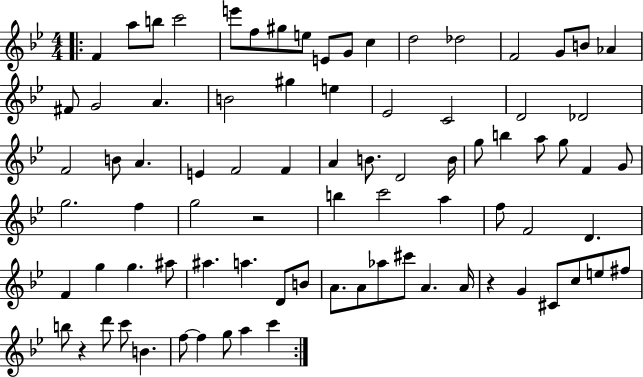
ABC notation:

X:1
T:
M:4/4
L:1/8
K:Bb
|: F2 a =b c'4 | =e' f ^g =e =E =G c2 | d4 _d4 | F4 G =B _A2 |
^F G4 A3 | =B4 ^g2 =e2 | E4 C4 | D4 _D4 |
F4 =B A3 | =E2 F4 F2 | A2 =B3/2 D4 =B/2 | g =b2 a g F2 G |
g6 f2 | g4 z4 | =b2 c'4 a2 | f F4 D3 |
F2 g2 g3 ^a | ^a3 =a3 D =B | A3/2 A _a ^c' =A3 =A/2 | z2 G2 ^C =c =e ^f |
=b z2 d' c' =B3 | f- f2 g a2 c'2 :|